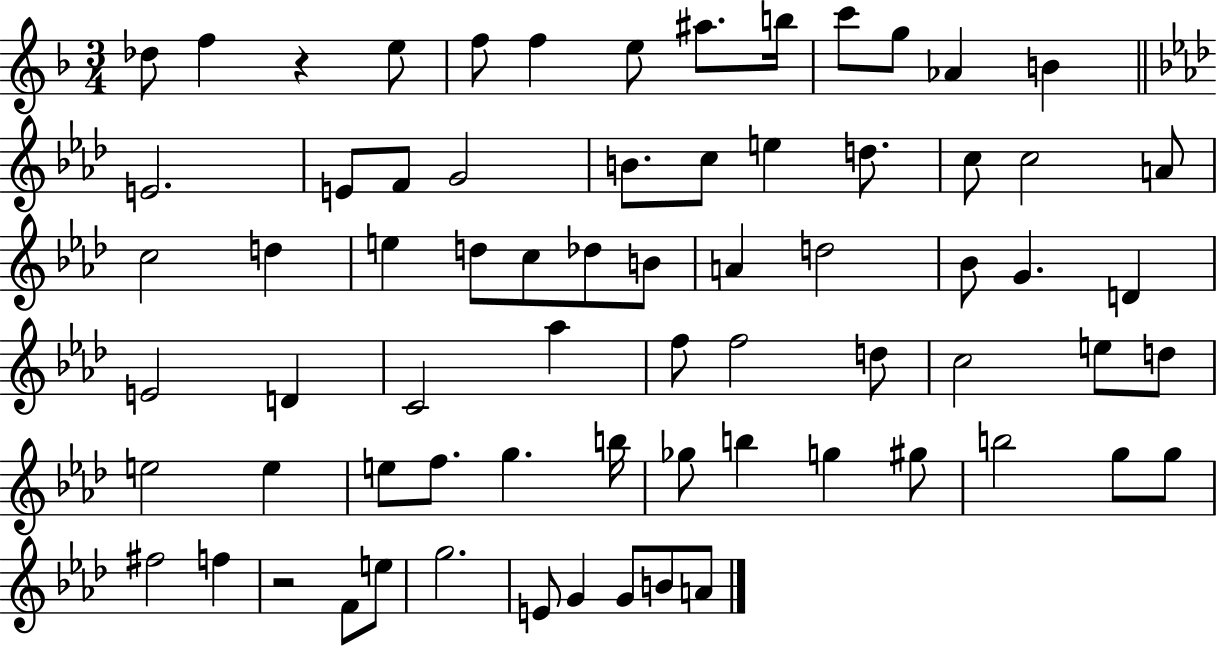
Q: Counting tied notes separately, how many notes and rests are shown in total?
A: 70